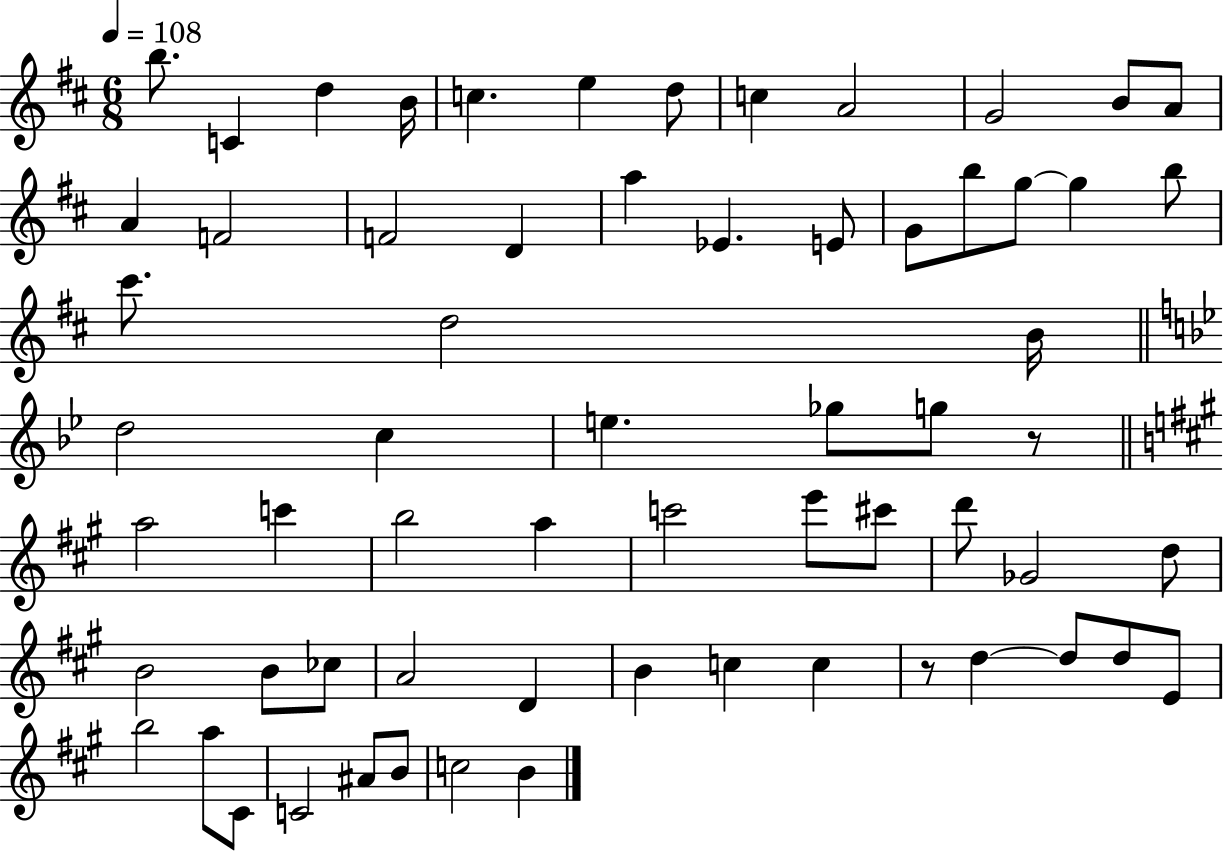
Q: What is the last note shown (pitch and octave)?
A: B4